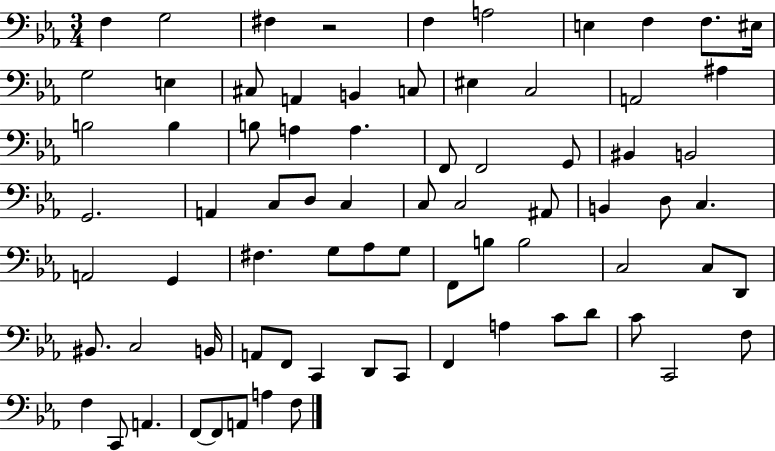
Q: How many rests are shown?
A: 1